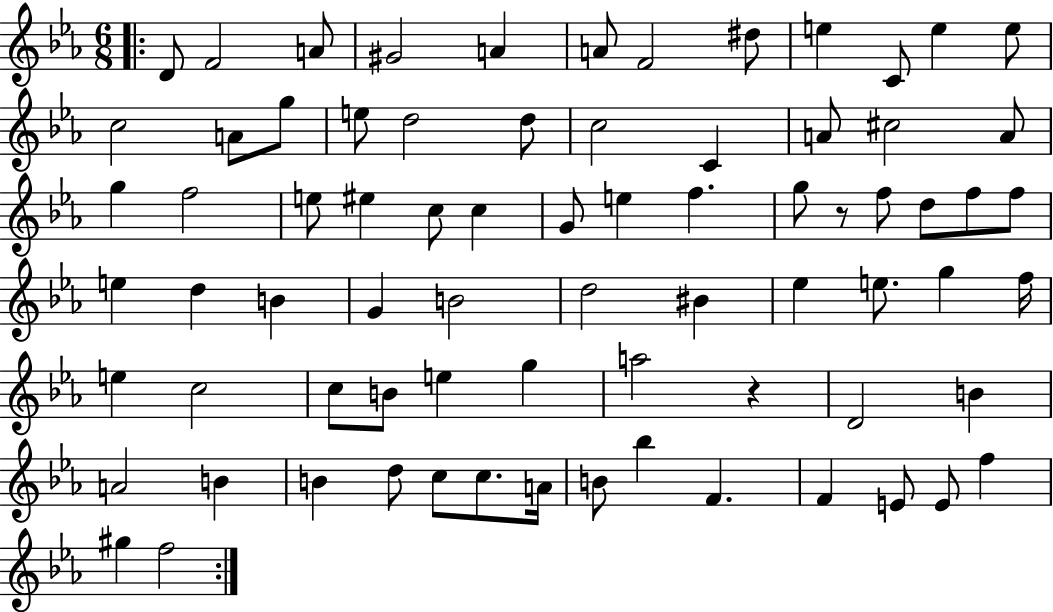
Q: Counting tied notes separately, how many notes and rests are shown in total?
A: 75